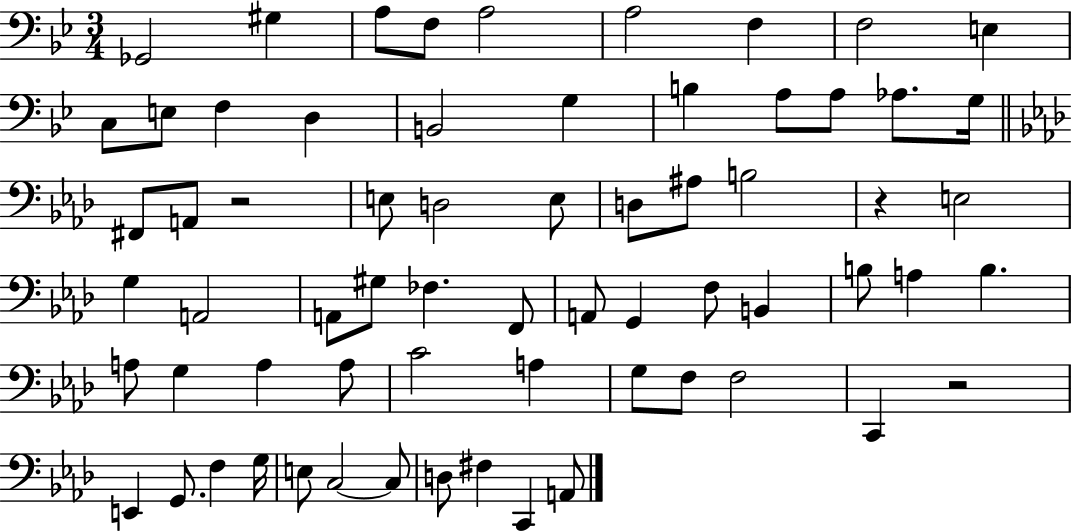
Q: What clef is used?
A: bass